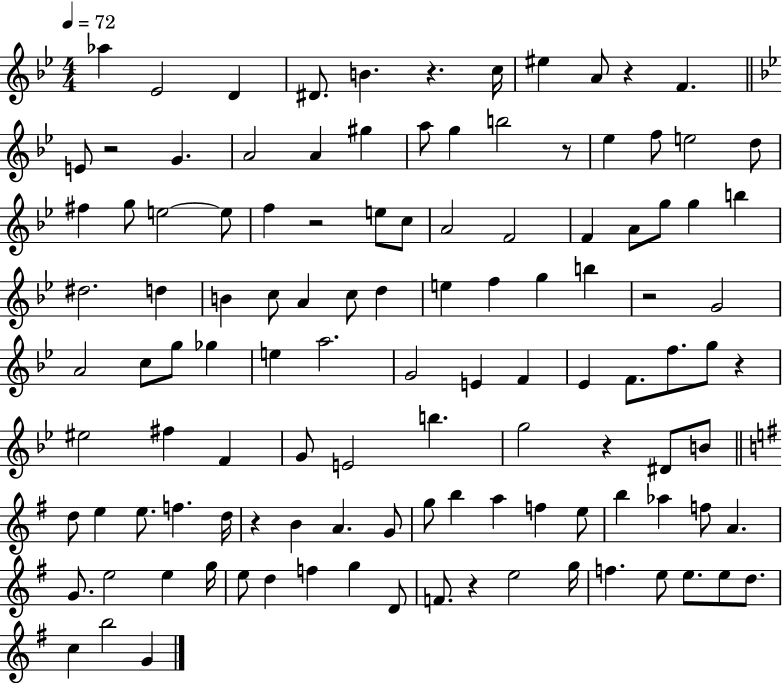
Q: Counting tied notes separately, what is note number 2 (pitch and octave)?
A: Eb4